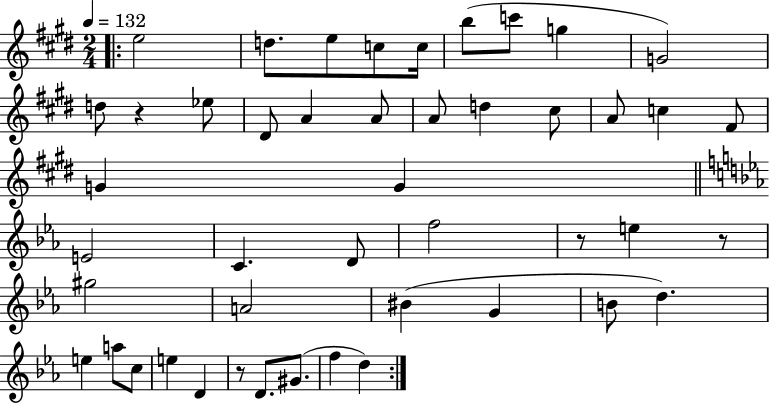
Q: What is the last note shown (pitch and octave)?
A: D5